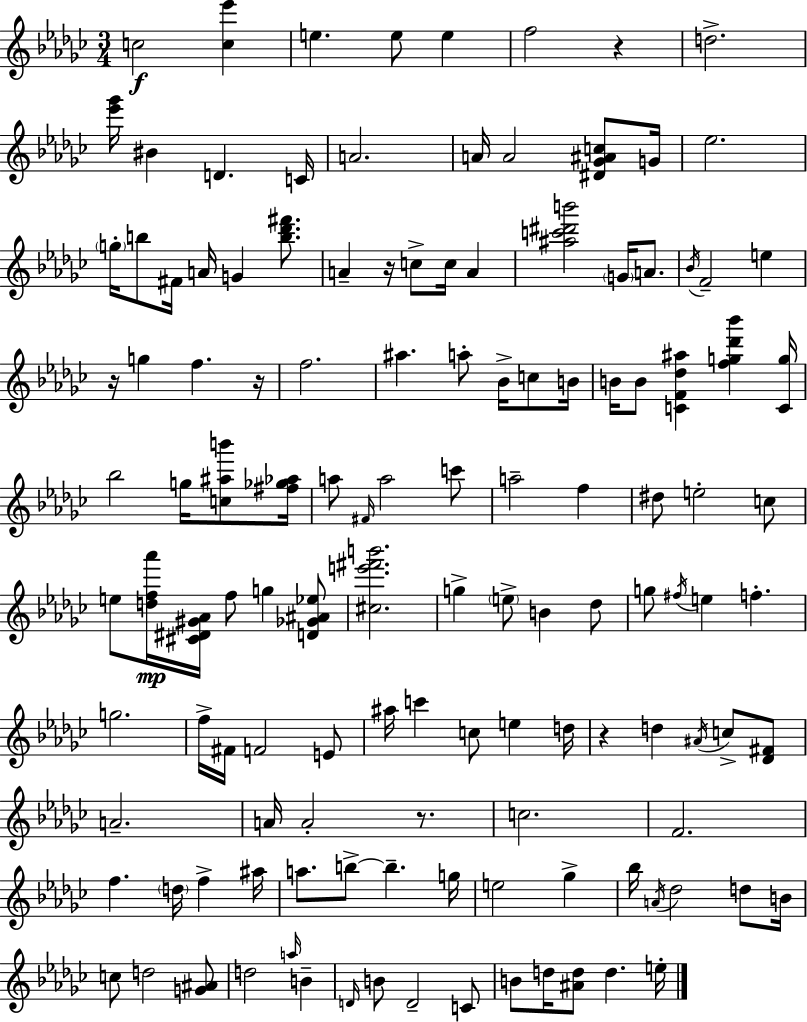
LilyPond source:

{
  \clef treble
  \numericTimeSignature
  \time 3/4
  \key ees \minor
  c''2\f <c'' ees'''>4 | e''4. e''8 e''4 | f''2 r4 | d''2.-> | \break <ees''' ges'''>16 bis'4 d'4. c'16 | a'2. | a'16 a'2 <dis' ges' ais' c''>8 g'16 | ees''2. | \break \parenthesize g''16-. b''8 fis'16 a'16 g'4 <b'' des''' fis'''>8. | a'4-- r16 c''8-> c''16 a'4 | <ais'' c''' dis''' b'''>2 \parenthesize g'16 a'8. | \acciaccatura { bes'16 } f'2-- e''4 | \break r16 g''4 f''4. r16 | f''2. | ais''4. a''8-. bes'16-> c''8 b'16 | b'16 b'8 <c' f' des'' ais''>4 <f'' g'' des''' bes'''>4 <c' g''>16 | \break bes''2 g''16 <c'' ais'' b'''>8 <fis'' ges'' aes''>16 | a''8 \grace { fis'16 } a''2 c'''8 | a''2-- f''4 | dis''8 e''2-. c''8 | \break e''8 <d'' f'' aes'''>16\mp <cis' dis' gis' aes'>16 f''8 g''4 <d' ges' ais' ees''>8 | <cis'' e''' fis''' b'''>2. | g''4-> \parenthesize e''8-> b'4 des''8 | g''8 \acciaccatura { fis''16 } e''4 f''4.-. | \break g''2. | f''16-> fis'16 f'2 e'8 | ais''16 c'''4 c''8 e''4 d''16 | r4 d''4 \acciaccatura { ais'16 } c''8-> <des' fis'>8 | \break a'2.-- | a'16 a'2-. r8. | c''2. | f'2. | \break f''4. \parenthesize d''16 f''4-> ais''16 | a''8. b''8->~ b''4.-- g''16 | e''2 ges''4-> | bes''16 \acciaccatura { a'16 } des''2 d''8 b'16 | \break c''8 d''2 <g' ais'>8 | d''2 \grace { a''16 } b'4-- | \grace { d'16 } b'8 d'2-- c'8 | b'8 d''16 <ais' d''>8 d''4. e''16-. | \break \bar "|."
}